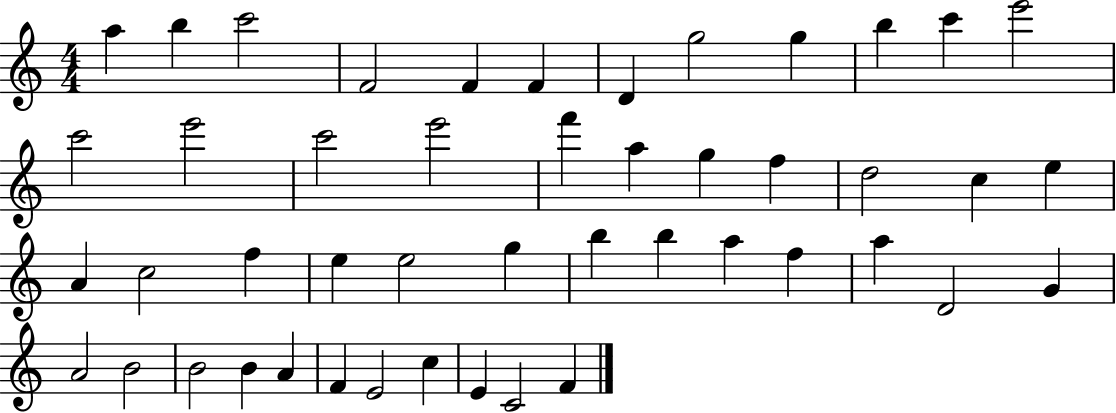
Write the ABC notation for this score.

X:1
T:
M:4/4
L:1/8
K:C
a2 b2 c'4 | F4 F2 F2 | D2 g4 g2 | b2 c'2 e'4 |
c'4 e'4 | c'4 e'4 | f'2 a2 g2 f2 | d4 c2 e2 |
A2 c4 f2 | e2 e4 g2 | b2 b2 a2 f2 | a2 D4 G2 |
A4 B4 | B4 B2 A2 | F2 E4 c2 | E2 C4 F2 |]